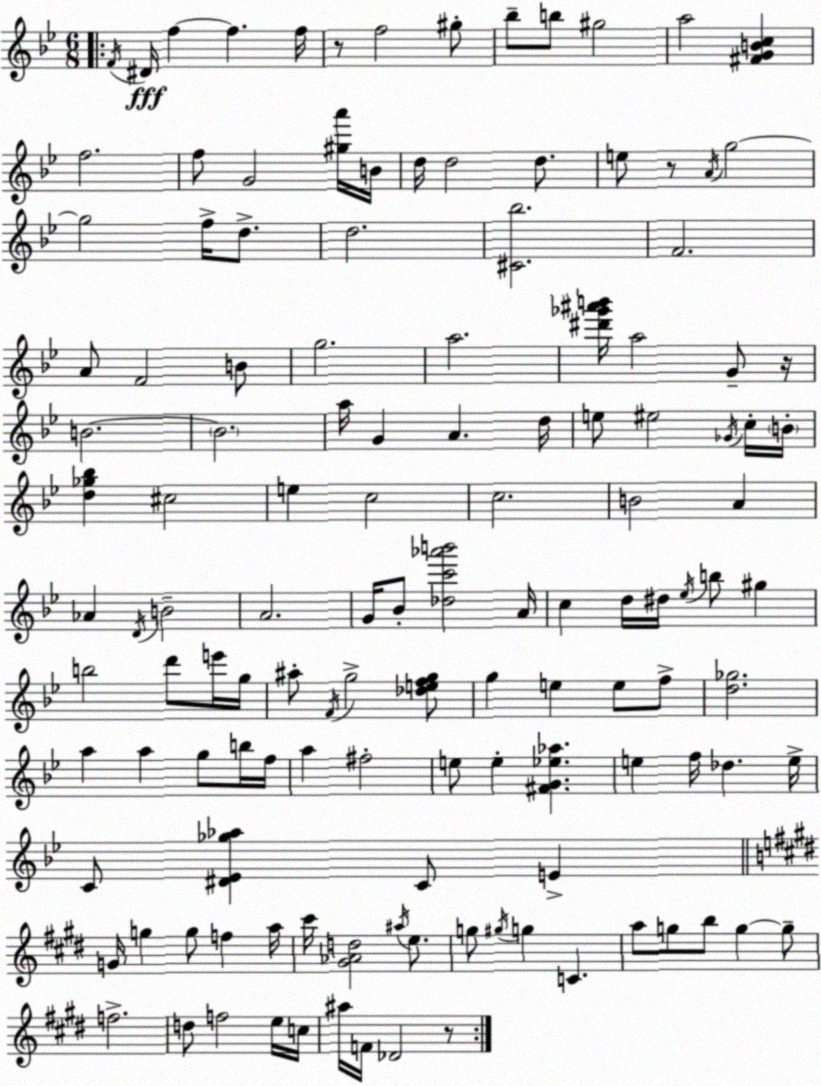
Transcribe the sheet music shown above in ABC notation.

X:1
T:
M:6/8
L:1/8
K:Gm
|: {/F/2} !fff!^D/2 f2- f3 f/2 | z f4 .^g | !tenuto!b =b ^g4 | a4 [^FG=Bc]2 |
f6 | f G4 [^ga']/2 =B/2 | d/2 d4 d3/2 | =e z {/A/2} g4- |
g4 !accent!f/2 !accent!d3/2 | d6 | [^Cb]6 | F6 |
A F4 =B | g6 | a6 | [^d'_g'^a'=b']/2 =a4 !tenuto!=G z/2 |
=B6- | =B6 | a/2 G2 A3 d/2 | =e ^e4 {/_G/2} .c/2 .=B/2 |
[d_gb]2 ^c4 | =e2 c4 | c6 | =B4 A2 |
_A2 {/D/2} !tenuto!=B4 | A6 | G/2 .B [_dc'_a'=b']4 =A/2 | c2 d/2 ^d/2 {/e/2} =b ^g2 |
=b4 d' =e'/2 g/2 | .^a {/F/2} !accent!g4 [_d=efg] | g2 =e2 =e !accent!f | [d_g]6 |
a2 a2 g =b/2 f/2 | a2 .^f4 | =e .=e2 [^FG_e_a]3 | =e2 f/2 _d3 !accent!=e/2 |
C [^DE_g_a]2 C !accent!=E2 ||
K:E
=G/2 =g2 =g =f2 a/2 | c'/2 [G_A=d]4 {/^a/2} e3/2 | =g {/^g/2} =g2 =C3 | a =g b =g2- !tenuto!=g |
!accent!=f6 | =d =f4 e/2 =c/2 | ^a/2 =F/2 _D4 z :|